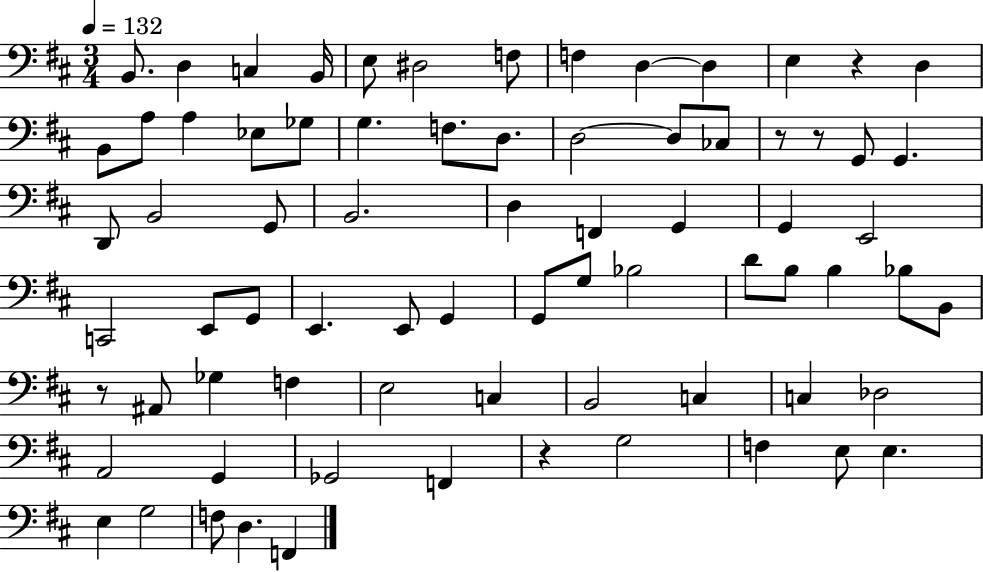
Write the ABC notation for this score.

X:1
T:
M:3/4
L:1/8
Q:1/4=132
K:D clef=bass
B,,3/2 D,2 =C,2 B,,/2 | E, ^D,4 =F, | =F,2 D,2- D,2 | E,2 z2 D,2 |
B,, A, A,2 _E, _G, | G,3 =F,3/2 D,3/2 | D,4- D, _C, | z z G,, G,,3 |
D,, B,,4 G,, | B,,6 | D,2 =F,,2 G,,2 | G,,2 E,,4 |
=C,,4 E,, G,, | E,,3 E,, G,,2 | G,, G, _B,4 | D B, B,2 _B, =B,, |
z ^A,, _G,2 =F,2 | E,4 =C,2 | B,,4 =C,2 | =C,2 _D,4 |
A,,4 G,,2 | _G,,4 =F,,2 | z2 G,4 | =F,2 E, E,3 |
E,2 G,4 | =F, D,3 =F,,2 |]